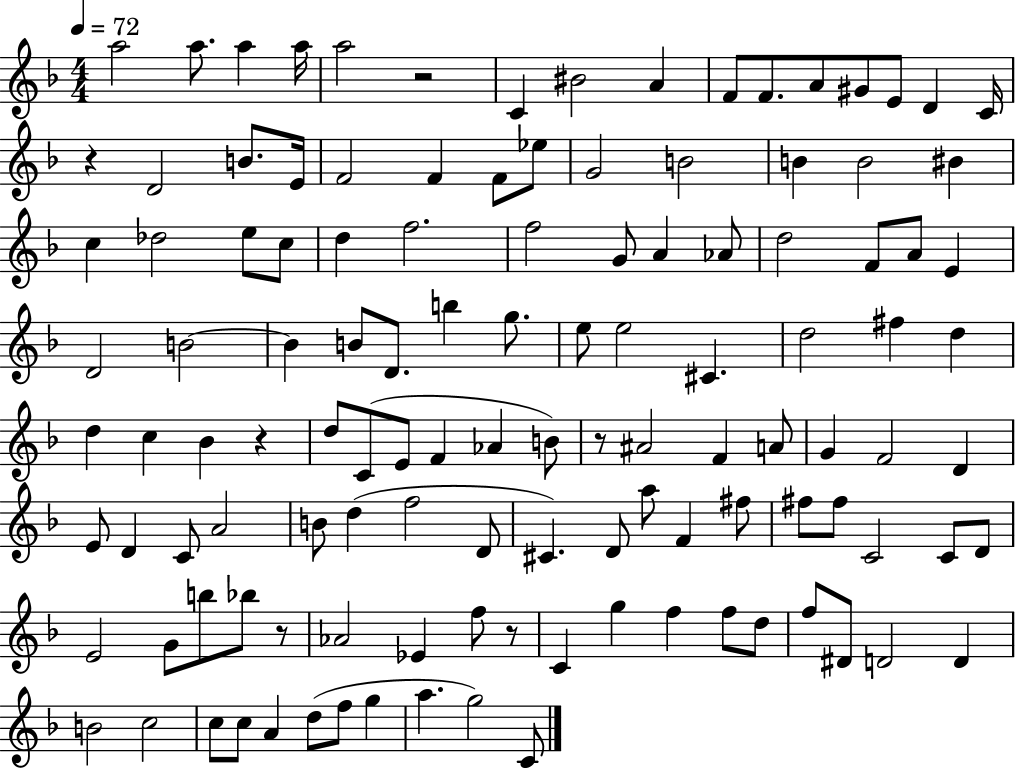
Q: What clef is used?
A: treble